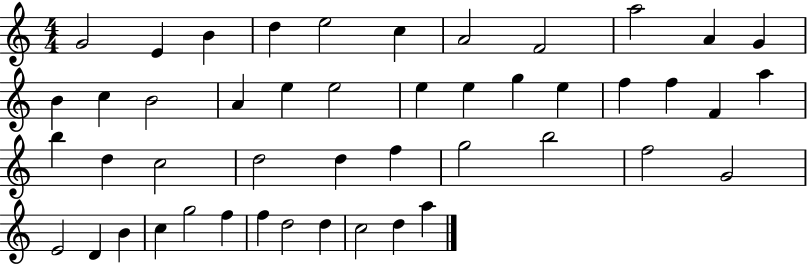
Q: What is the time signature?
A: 4/4